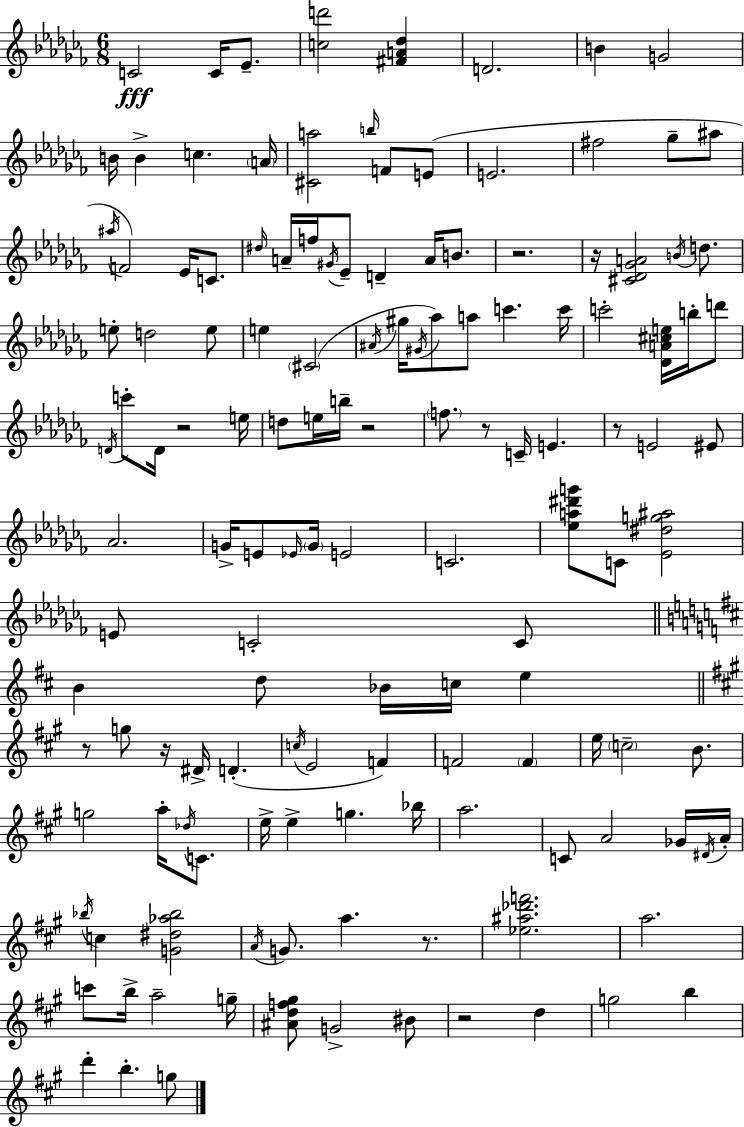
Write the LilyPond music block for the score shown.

{
  \clef treble
  \numericTimeSignature
  \time 6/8
  \key aes \minor
  c'2\fff c'16 ees'8.-- | <c'' d'''>2 <fis' a' des''>4 | d'2. | b'4 g'2 | \break b'16 b'4-> c''4. \parenthesize a'16 | <cis' a''>2 \grace { b''16 } f'8 e'8( | e'2. | fis''2 ges''8-- ais''8 | \break \acciaccatura { ais''16 }) f'2 ees'16 c'8. | \grace { dis''16 } a'16-- f''16 \acciaccatura { gis'16 } ees'8-- d'4-- a'16 b'8. | r2. | r16 <cis' des' ges' a'>2 \acciaccatura { b'16 } d''8. | \break e''8-. d''2 e''8 | e''4 \parenthesize cis'2( | \acciaccatura { ais'16 } gis''16 \acciaccatura { gis'16 }) aes''8 a''8 c'''4. c'''16 | c'''2-. <des' a' cis'' e''>16 b''16-. d'''8 | \break \acciaccatura { d'16 } c'''8-. d'16 r2 e''16 | d''8 e''16 b''16-- r2 | \parenthesize f''8. r8 c'16-- e'4. | r8 e'2 eis'8 | \break aes'2. | g'16-> e'8 \grace { ees'16 } \parenthesize g'16 e'2 | c'2. | <ees'' a'' dis''' g'''>8 c'8 <ees' dis'' g'' ais''>2 | \break e'8 c'2-. c'8 | \bar "||" \break \key d \major b'4 d''8 bes'16 c''16 e''4 | \bar "||" \break \key a \major r8 g''8 r16 dis'16-> d'4.-.( | \acciaccatura { c''16 } e'2 f'4) | f'2 \parenthesize f'4 | e''16 \parenthesize c''2-- b'8. | \break g''2 a''16-. \acciaccatura { des''16 } c'8. | e''16-> e''4-> g''4. bes''16 | a''2. | c'8 a'2 ges'16 \acciaccatura { dis'16 } a'16-. | \break \acciaccatura { bes''16 } c''4 <g' dis'' aes'' bes''>2 | \acciaccatura { a'16 } g'8. a''4. r8. | <ees'' ais'' des''' f'''>2. | a''2. | \break c'''8 b''16-> a''2-- g''16-- | <ais' d'' f'' gis''>8 g'2-> bis'8 | r2 d''4 | g''2 b''4 | \break d'''4-. b''4.-. g''8 | \bar "|."
}